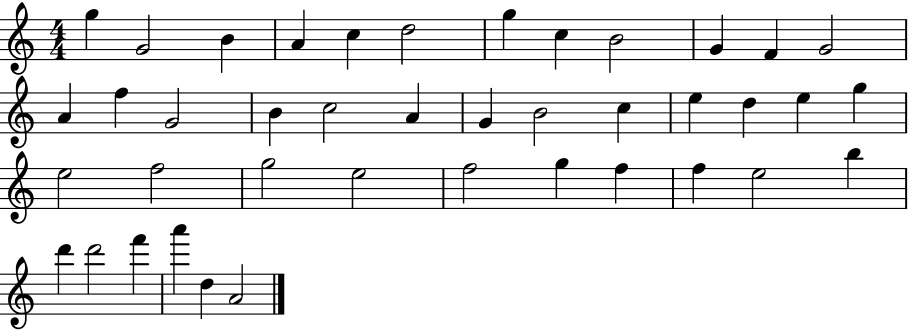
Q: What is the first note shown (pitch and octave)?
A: G5